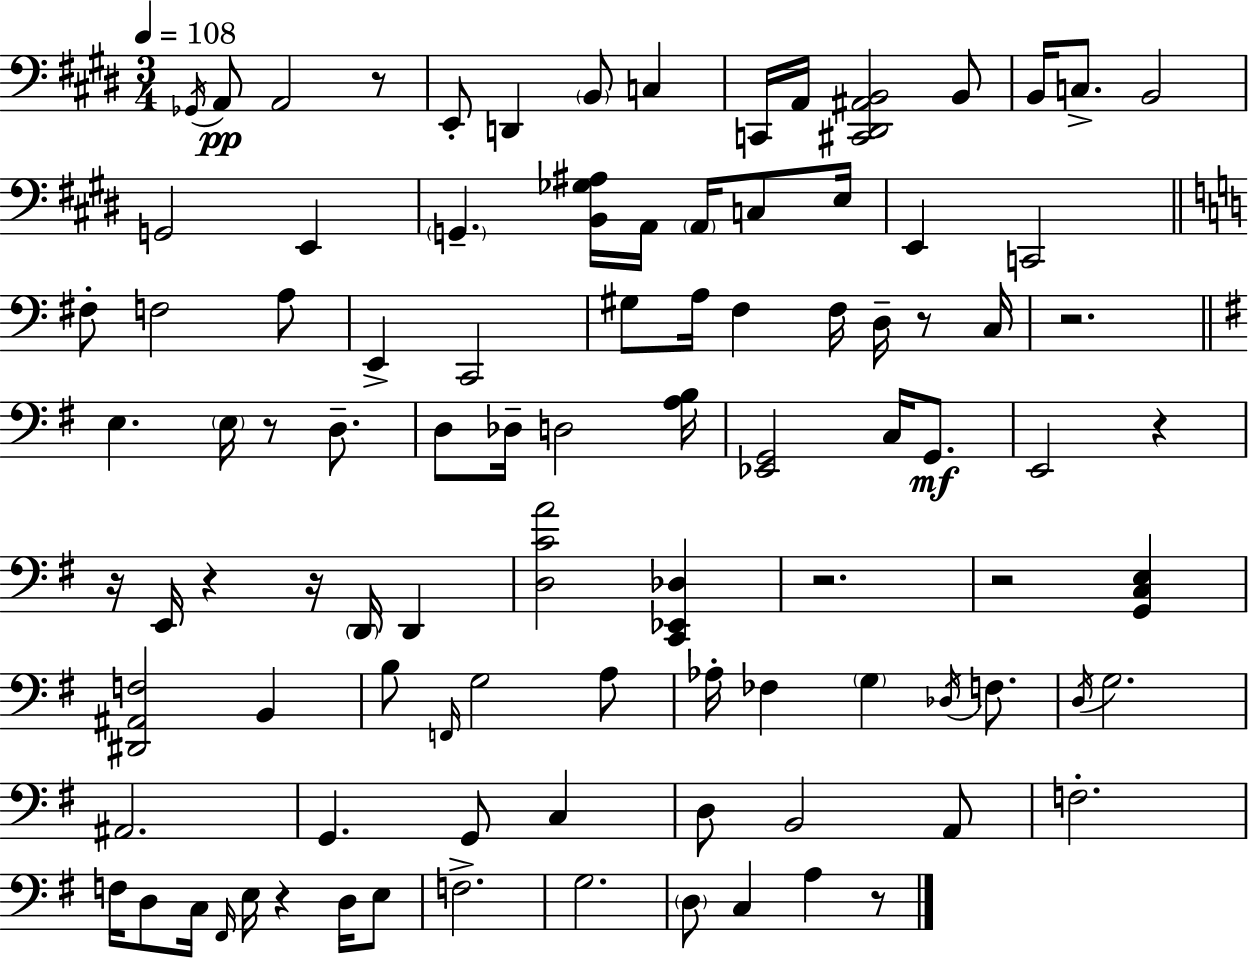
{Gb2/s} A2/e A2/h R/e E2/e D2/q B2/e C3/q C2/s A2/s [C#2,D#2,A#2,B2]/h B2/e B2/s C3/e. B2/h G2/h E2/q G2/q. [B2,Gb3,A#3]/s A2/s A2/s C3/e E3/s E2/q C2/h F#3/e F3/h A3/e E2/q C2/h G#3/e A3/s F3/q F3/s D3/s R/e C3/s R/h. E3/q. E3/s R/e D3/e. D3/e Db3/s D3/h [A3,B3]/s [Eb2,G2]/h C3/s G2/e. E2/h R/q R/s E2/s R/q R/s D2/s D2/q [D3,C4,A4]/h [C2,Eb2,Db3]/q R/h. R/h [G2,C3,E3]/q [D#2,A#2,F3]/h B2/q B3/e {F2/s} G3/h A3/e Ab3/s Fb3/q G3/q {Db3/s} F3/e. {D3/s} G3/h. A#2/h. G2/q. G2/e C3/q D3/e B2/h A2/e F3/h. F3/s D3/e C3/s {F#2/s} E3/s R/q D3/s E3/e F3/h. G3/h. D3/e C3/q A3/q R/e